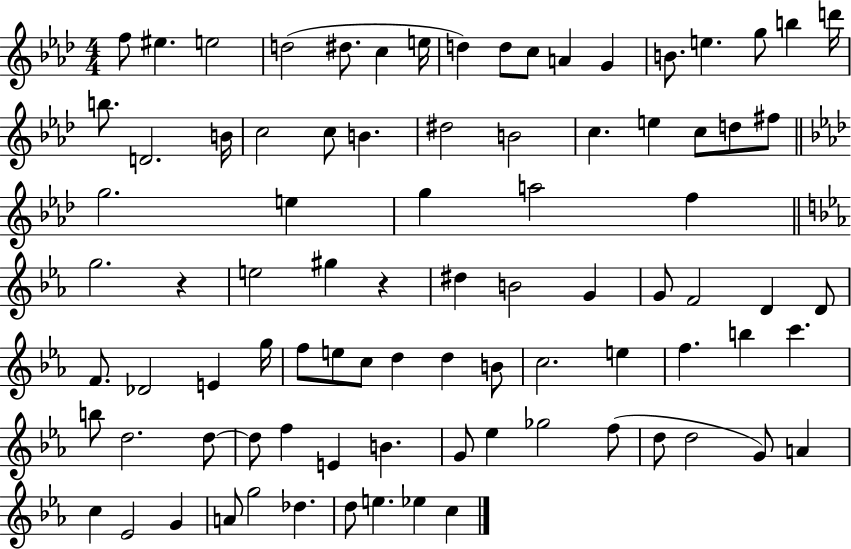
X:1
T:
M:4/4
L:1/8
K:Ab
f ^e3 =e4 | (=d4 ^d3/2 c2 =e/2 | =d2) =d c =A2 G2 | =B3/2 =e3 g =b2 =d'/2 |
=b3/2 =D6 =B/2 | c4 c =B3 | ^d4 =B4 | c3 =e2 c =d ^f ||
K:Fm
g6 =e2 | g2 =a4 f2 ||
K:Eb
g6 z2 | =e4 ^g2 z2 | ^d2 =B4 G2 | G F4 D2 D |
F3/2 _D4 =E2 g/2 | f =e c d2 d2 =B | c6 =e2 | f3 =b2 c'3 |
=b d6 d- | d f2 =E2 =B3 | G e2 _g4 (f | d d4 G) =A2 |
c2 E4 G2 | =A g4 _d3 | d =e3 _e2 c2 |]